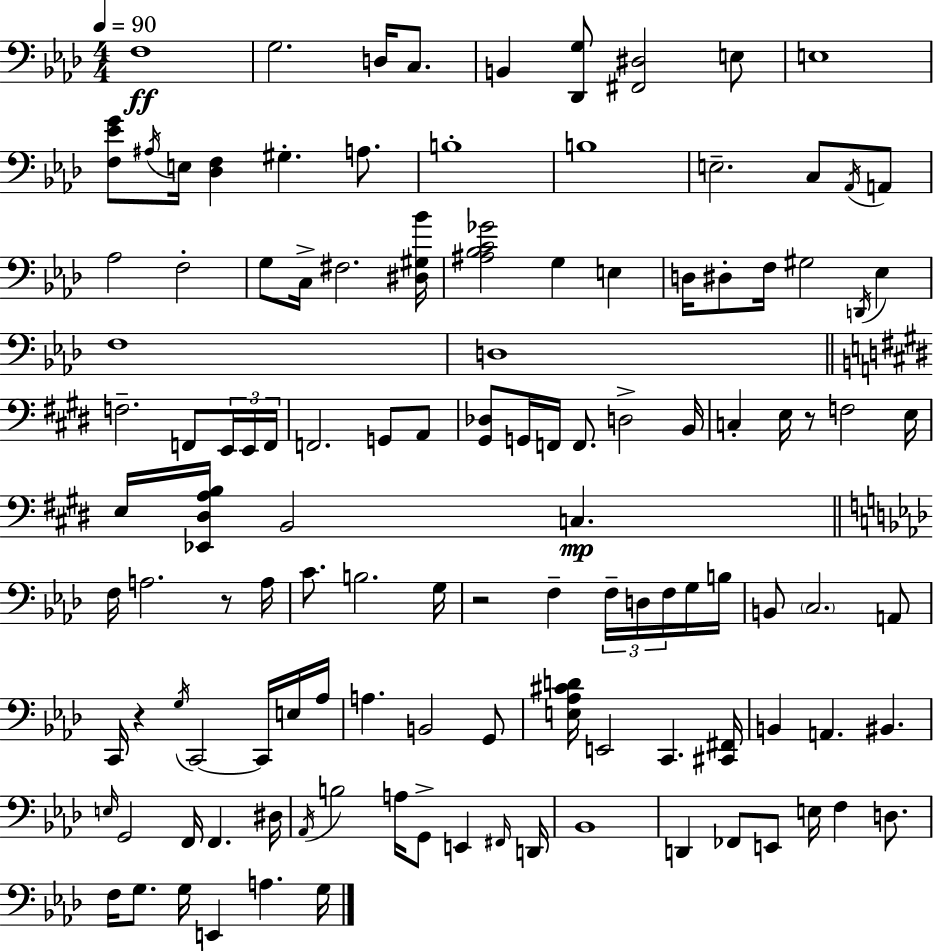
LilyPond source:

{
  \clef bass
  \numericTimeSignature
  \time 4/4
  \key f \minor
  \tempo 4 = 90
  f1\ff | g2. d16 c8. | b,4 <des, g>8 <fis, dis>2 e8 | e1 | \break <f ees' g'>8 \acciaccatura { ais16 } e16 <des f>4 gis4.-. a8. | b1-. | b1 | e2.-- c8 \acciaccatura { aes,16 } a,8 | \break aes2 f2-. | g8 c16-> fis2. <dis gis bes'>16 | <ais bes c' ges'>2 g4 e4 | d16 dis8-. f16 gis2 \acciaccatura { d,16 } ees4 | \break f1 | d1 | \bar "||" \break \key e \major f2.-- f,8 \tuplet 3/2 { e,16 e,16 f,16 } | f,2. g,8 a,8 | <gis, des>8 g,16 f,16 f,8. d2-> b,16 | c4-. e16 r8 f2 e16 | \break e16 <ees, dis a b>16 b,2 c4.\mp | \bar "||" \break \key aes \major f16 a2. r8 a16 | c'8. b2. g16 | r2 f4-- \tuplet 3/2 { f16-- d16 f16 } g16 b16 | b,8 \parenthesize c2. a,8 | \break c,16 r4 \acciaccatura { g16 } c,2~ c,16 e16 aes16 | a4. b,2 g,8 | <e aes cis' d'>16 e,2 c,4. <cis, fis,>16 | b,4 a,4. bis,4. | \break \grace { e16 } g,2 f,16 f,4. dis16 | \acciaccatura { aes,16 } b2 a16 g,8-> e,4 \grace { fis,16 } d,16 | bes,1 | d,4 fes,8 e,8 e16 f4 d8. | \break f16 g8. g16 e,4 a4. g16 | \bar "|."
}